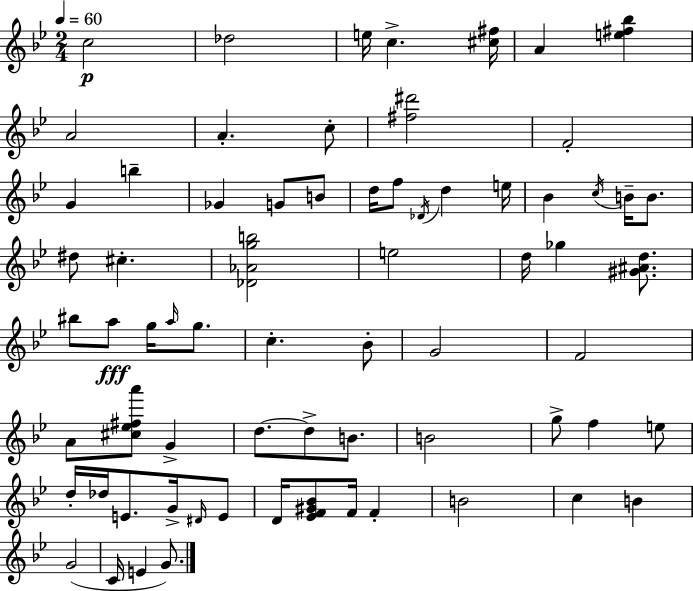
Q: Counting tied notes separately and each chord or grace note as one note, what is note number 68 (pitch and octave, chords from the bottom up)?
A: E4